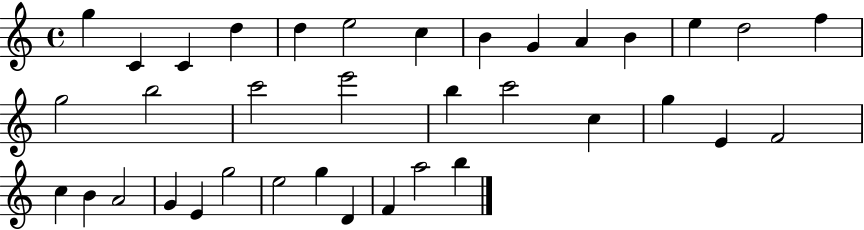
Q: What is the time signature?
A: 4/4